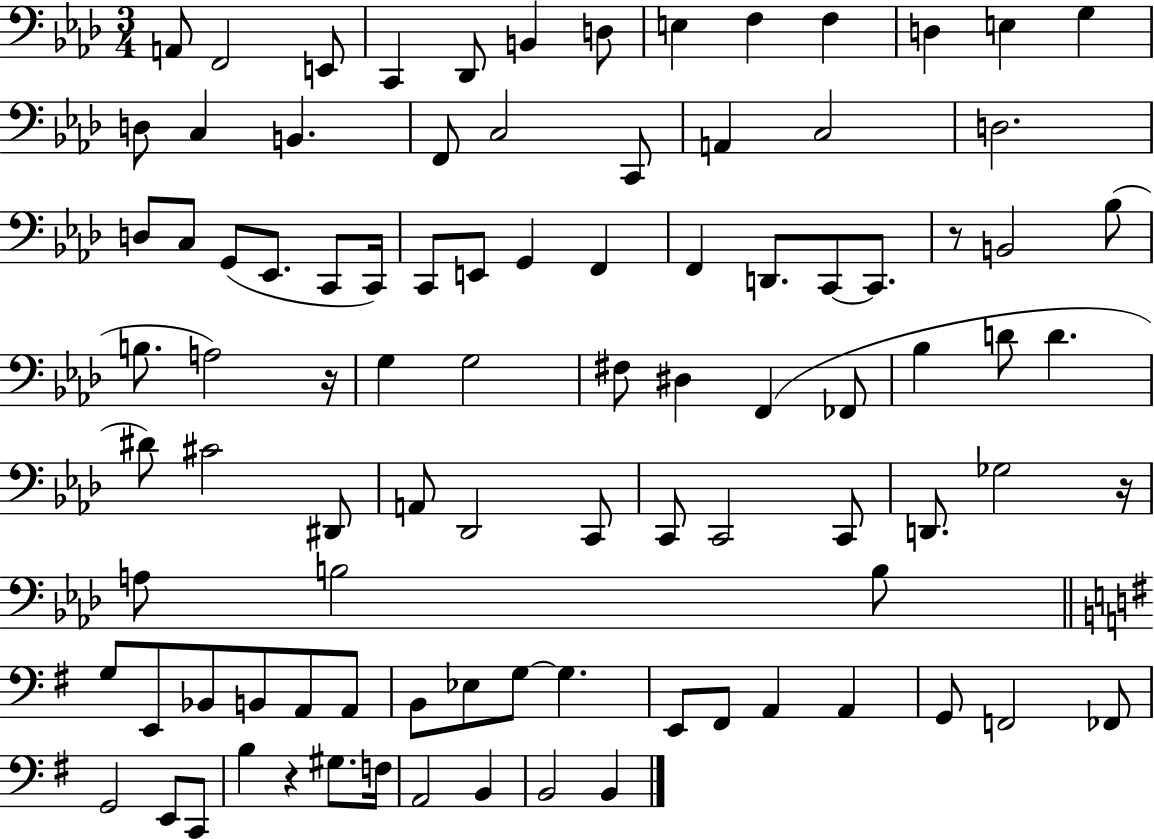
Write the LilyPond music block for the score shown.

{
  \clef bass
  \numericTimeSignature
  \time 3/4
  \key aes \major
  a,8 f,2 e,8 | c,4 des,8 b,4 d8 | e4 f4 f4 | d4 e4 g4 | \break d8 c4 b,4. | f,8 c2 c,8 | a,4 c2 | d2. | \break d8 c8 g,8( ees,8. c,8 c,16) | c,8 e,8 g,4 f,4 | f,4 d,8. c,8~ c,8. | r8 b,2 bes8( | \break b8. a2) r16 | g4 g2 | fis8 dis4 f,4( fes,8 | bes4 d'8 d'4. | \break dis'8) cis'2 dis,8 | a,8 des,2 c,8 | c,8 c,2 c,8 | d,8. ges2 r16 | \break a8 b2 b8 | \bar "||" \break \key e \minor g8 e,8 bes,8 b,8 a,8 a,8 | b,8 ees8 g8~ g4. | e,8 fis,8 a,4 a,4 | g,8 f,2 fes,8 | \break g,2 e,8 c,8 | b4 r4 gis8. f16 | a,2 b,4 | b,2 b,4 | \break \bar "|."
}